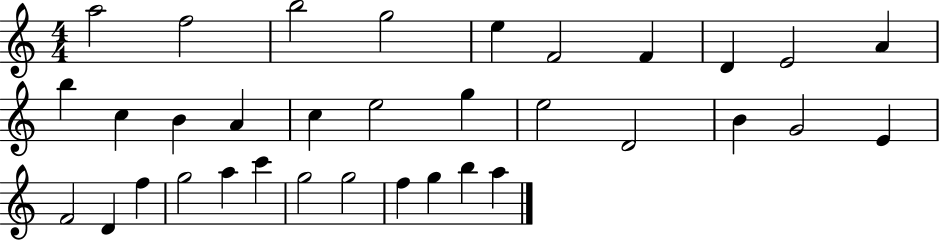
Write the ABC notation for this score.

X:1
T:
M:4/4
L:1/8
K:C
a4 f4 | b4 g4 | e2 F4 F2 | D2 E4 A2 |
b2 c2 B2 A2 | c2 e4 g2 | e4 D4 | B2 G4 E2 |
F4 D2 f2 | g4 a2 c'2 | g4 g4 | f2 g2 b2 a2 |]